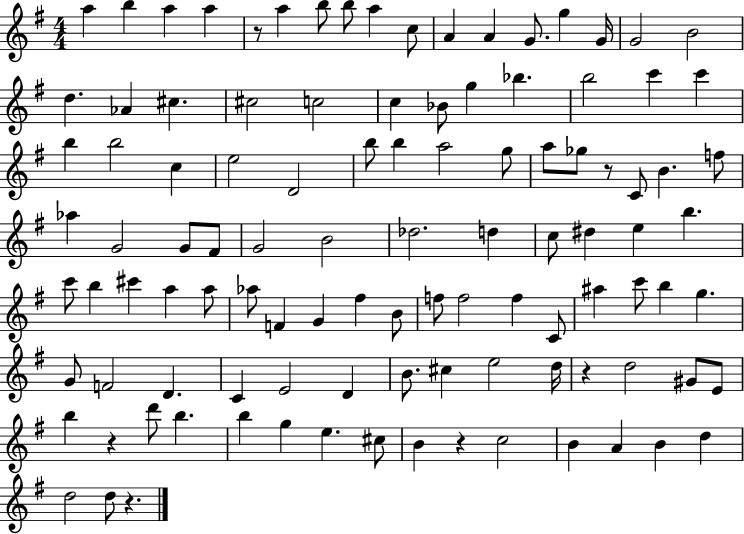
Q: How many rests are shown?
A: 6